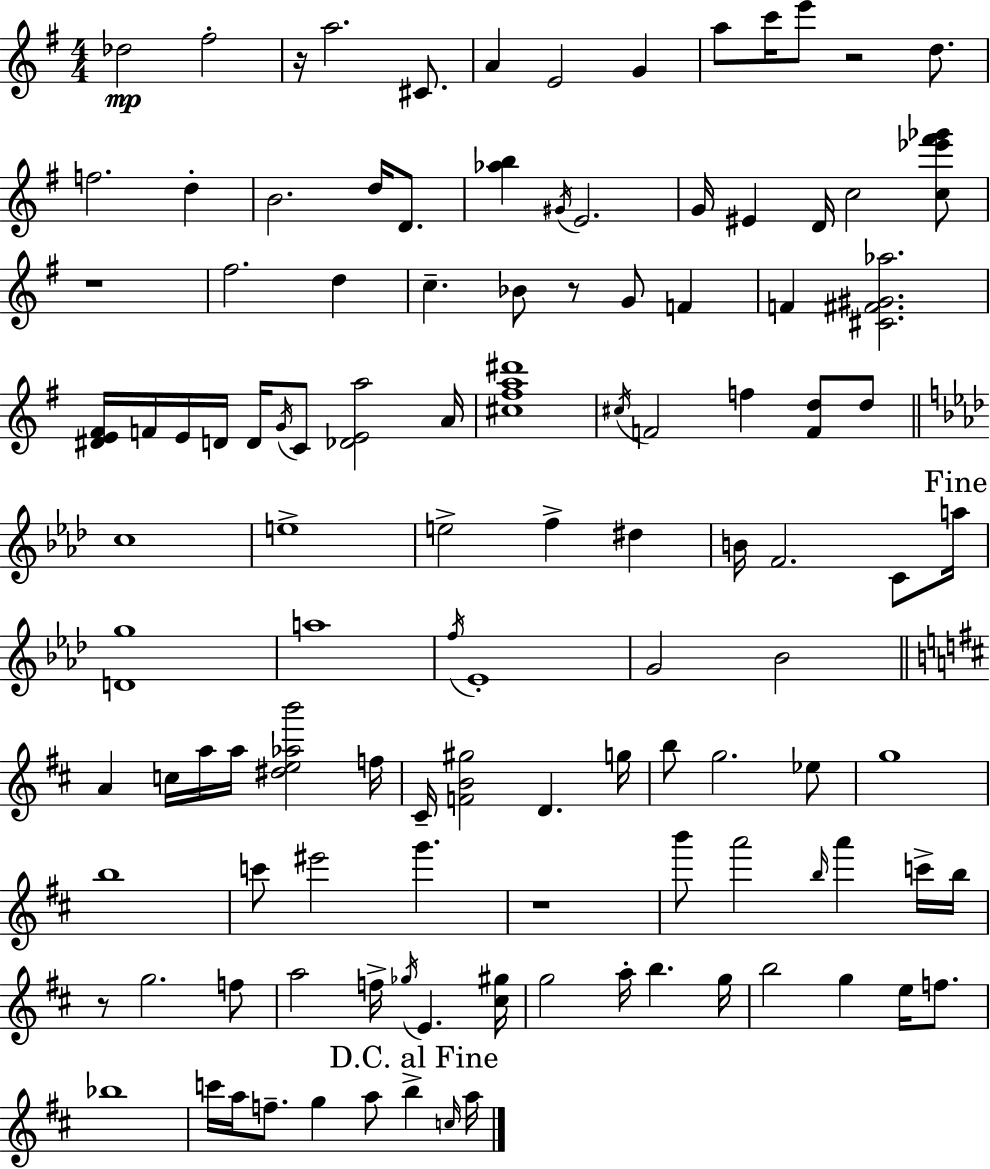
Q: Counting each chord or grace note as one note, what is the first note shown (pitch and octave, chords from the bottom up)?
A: Db5